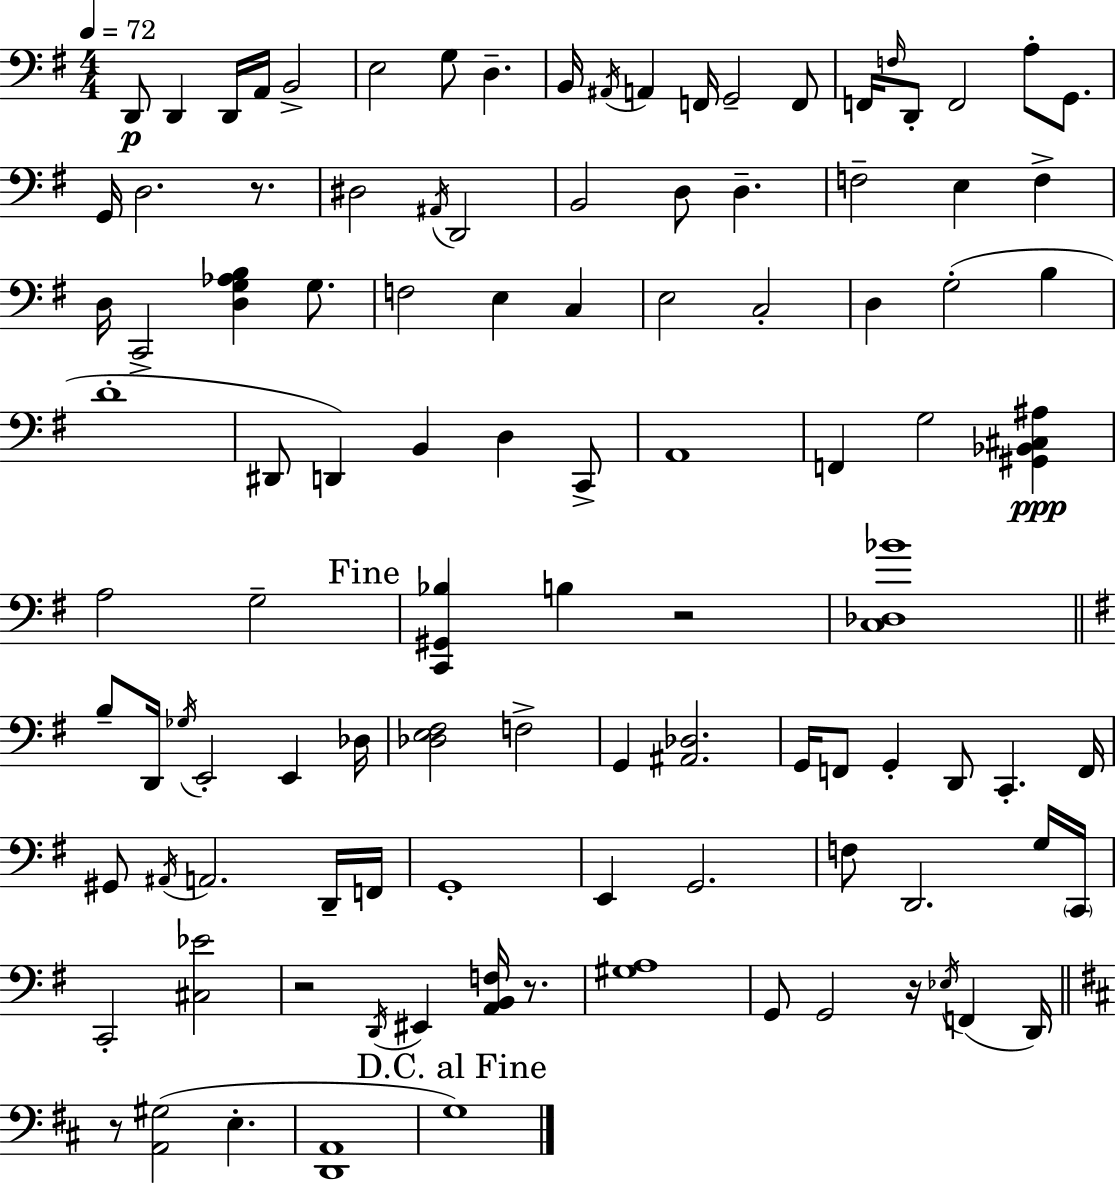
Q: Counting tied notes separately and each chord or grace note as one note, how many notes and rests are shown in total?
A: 107